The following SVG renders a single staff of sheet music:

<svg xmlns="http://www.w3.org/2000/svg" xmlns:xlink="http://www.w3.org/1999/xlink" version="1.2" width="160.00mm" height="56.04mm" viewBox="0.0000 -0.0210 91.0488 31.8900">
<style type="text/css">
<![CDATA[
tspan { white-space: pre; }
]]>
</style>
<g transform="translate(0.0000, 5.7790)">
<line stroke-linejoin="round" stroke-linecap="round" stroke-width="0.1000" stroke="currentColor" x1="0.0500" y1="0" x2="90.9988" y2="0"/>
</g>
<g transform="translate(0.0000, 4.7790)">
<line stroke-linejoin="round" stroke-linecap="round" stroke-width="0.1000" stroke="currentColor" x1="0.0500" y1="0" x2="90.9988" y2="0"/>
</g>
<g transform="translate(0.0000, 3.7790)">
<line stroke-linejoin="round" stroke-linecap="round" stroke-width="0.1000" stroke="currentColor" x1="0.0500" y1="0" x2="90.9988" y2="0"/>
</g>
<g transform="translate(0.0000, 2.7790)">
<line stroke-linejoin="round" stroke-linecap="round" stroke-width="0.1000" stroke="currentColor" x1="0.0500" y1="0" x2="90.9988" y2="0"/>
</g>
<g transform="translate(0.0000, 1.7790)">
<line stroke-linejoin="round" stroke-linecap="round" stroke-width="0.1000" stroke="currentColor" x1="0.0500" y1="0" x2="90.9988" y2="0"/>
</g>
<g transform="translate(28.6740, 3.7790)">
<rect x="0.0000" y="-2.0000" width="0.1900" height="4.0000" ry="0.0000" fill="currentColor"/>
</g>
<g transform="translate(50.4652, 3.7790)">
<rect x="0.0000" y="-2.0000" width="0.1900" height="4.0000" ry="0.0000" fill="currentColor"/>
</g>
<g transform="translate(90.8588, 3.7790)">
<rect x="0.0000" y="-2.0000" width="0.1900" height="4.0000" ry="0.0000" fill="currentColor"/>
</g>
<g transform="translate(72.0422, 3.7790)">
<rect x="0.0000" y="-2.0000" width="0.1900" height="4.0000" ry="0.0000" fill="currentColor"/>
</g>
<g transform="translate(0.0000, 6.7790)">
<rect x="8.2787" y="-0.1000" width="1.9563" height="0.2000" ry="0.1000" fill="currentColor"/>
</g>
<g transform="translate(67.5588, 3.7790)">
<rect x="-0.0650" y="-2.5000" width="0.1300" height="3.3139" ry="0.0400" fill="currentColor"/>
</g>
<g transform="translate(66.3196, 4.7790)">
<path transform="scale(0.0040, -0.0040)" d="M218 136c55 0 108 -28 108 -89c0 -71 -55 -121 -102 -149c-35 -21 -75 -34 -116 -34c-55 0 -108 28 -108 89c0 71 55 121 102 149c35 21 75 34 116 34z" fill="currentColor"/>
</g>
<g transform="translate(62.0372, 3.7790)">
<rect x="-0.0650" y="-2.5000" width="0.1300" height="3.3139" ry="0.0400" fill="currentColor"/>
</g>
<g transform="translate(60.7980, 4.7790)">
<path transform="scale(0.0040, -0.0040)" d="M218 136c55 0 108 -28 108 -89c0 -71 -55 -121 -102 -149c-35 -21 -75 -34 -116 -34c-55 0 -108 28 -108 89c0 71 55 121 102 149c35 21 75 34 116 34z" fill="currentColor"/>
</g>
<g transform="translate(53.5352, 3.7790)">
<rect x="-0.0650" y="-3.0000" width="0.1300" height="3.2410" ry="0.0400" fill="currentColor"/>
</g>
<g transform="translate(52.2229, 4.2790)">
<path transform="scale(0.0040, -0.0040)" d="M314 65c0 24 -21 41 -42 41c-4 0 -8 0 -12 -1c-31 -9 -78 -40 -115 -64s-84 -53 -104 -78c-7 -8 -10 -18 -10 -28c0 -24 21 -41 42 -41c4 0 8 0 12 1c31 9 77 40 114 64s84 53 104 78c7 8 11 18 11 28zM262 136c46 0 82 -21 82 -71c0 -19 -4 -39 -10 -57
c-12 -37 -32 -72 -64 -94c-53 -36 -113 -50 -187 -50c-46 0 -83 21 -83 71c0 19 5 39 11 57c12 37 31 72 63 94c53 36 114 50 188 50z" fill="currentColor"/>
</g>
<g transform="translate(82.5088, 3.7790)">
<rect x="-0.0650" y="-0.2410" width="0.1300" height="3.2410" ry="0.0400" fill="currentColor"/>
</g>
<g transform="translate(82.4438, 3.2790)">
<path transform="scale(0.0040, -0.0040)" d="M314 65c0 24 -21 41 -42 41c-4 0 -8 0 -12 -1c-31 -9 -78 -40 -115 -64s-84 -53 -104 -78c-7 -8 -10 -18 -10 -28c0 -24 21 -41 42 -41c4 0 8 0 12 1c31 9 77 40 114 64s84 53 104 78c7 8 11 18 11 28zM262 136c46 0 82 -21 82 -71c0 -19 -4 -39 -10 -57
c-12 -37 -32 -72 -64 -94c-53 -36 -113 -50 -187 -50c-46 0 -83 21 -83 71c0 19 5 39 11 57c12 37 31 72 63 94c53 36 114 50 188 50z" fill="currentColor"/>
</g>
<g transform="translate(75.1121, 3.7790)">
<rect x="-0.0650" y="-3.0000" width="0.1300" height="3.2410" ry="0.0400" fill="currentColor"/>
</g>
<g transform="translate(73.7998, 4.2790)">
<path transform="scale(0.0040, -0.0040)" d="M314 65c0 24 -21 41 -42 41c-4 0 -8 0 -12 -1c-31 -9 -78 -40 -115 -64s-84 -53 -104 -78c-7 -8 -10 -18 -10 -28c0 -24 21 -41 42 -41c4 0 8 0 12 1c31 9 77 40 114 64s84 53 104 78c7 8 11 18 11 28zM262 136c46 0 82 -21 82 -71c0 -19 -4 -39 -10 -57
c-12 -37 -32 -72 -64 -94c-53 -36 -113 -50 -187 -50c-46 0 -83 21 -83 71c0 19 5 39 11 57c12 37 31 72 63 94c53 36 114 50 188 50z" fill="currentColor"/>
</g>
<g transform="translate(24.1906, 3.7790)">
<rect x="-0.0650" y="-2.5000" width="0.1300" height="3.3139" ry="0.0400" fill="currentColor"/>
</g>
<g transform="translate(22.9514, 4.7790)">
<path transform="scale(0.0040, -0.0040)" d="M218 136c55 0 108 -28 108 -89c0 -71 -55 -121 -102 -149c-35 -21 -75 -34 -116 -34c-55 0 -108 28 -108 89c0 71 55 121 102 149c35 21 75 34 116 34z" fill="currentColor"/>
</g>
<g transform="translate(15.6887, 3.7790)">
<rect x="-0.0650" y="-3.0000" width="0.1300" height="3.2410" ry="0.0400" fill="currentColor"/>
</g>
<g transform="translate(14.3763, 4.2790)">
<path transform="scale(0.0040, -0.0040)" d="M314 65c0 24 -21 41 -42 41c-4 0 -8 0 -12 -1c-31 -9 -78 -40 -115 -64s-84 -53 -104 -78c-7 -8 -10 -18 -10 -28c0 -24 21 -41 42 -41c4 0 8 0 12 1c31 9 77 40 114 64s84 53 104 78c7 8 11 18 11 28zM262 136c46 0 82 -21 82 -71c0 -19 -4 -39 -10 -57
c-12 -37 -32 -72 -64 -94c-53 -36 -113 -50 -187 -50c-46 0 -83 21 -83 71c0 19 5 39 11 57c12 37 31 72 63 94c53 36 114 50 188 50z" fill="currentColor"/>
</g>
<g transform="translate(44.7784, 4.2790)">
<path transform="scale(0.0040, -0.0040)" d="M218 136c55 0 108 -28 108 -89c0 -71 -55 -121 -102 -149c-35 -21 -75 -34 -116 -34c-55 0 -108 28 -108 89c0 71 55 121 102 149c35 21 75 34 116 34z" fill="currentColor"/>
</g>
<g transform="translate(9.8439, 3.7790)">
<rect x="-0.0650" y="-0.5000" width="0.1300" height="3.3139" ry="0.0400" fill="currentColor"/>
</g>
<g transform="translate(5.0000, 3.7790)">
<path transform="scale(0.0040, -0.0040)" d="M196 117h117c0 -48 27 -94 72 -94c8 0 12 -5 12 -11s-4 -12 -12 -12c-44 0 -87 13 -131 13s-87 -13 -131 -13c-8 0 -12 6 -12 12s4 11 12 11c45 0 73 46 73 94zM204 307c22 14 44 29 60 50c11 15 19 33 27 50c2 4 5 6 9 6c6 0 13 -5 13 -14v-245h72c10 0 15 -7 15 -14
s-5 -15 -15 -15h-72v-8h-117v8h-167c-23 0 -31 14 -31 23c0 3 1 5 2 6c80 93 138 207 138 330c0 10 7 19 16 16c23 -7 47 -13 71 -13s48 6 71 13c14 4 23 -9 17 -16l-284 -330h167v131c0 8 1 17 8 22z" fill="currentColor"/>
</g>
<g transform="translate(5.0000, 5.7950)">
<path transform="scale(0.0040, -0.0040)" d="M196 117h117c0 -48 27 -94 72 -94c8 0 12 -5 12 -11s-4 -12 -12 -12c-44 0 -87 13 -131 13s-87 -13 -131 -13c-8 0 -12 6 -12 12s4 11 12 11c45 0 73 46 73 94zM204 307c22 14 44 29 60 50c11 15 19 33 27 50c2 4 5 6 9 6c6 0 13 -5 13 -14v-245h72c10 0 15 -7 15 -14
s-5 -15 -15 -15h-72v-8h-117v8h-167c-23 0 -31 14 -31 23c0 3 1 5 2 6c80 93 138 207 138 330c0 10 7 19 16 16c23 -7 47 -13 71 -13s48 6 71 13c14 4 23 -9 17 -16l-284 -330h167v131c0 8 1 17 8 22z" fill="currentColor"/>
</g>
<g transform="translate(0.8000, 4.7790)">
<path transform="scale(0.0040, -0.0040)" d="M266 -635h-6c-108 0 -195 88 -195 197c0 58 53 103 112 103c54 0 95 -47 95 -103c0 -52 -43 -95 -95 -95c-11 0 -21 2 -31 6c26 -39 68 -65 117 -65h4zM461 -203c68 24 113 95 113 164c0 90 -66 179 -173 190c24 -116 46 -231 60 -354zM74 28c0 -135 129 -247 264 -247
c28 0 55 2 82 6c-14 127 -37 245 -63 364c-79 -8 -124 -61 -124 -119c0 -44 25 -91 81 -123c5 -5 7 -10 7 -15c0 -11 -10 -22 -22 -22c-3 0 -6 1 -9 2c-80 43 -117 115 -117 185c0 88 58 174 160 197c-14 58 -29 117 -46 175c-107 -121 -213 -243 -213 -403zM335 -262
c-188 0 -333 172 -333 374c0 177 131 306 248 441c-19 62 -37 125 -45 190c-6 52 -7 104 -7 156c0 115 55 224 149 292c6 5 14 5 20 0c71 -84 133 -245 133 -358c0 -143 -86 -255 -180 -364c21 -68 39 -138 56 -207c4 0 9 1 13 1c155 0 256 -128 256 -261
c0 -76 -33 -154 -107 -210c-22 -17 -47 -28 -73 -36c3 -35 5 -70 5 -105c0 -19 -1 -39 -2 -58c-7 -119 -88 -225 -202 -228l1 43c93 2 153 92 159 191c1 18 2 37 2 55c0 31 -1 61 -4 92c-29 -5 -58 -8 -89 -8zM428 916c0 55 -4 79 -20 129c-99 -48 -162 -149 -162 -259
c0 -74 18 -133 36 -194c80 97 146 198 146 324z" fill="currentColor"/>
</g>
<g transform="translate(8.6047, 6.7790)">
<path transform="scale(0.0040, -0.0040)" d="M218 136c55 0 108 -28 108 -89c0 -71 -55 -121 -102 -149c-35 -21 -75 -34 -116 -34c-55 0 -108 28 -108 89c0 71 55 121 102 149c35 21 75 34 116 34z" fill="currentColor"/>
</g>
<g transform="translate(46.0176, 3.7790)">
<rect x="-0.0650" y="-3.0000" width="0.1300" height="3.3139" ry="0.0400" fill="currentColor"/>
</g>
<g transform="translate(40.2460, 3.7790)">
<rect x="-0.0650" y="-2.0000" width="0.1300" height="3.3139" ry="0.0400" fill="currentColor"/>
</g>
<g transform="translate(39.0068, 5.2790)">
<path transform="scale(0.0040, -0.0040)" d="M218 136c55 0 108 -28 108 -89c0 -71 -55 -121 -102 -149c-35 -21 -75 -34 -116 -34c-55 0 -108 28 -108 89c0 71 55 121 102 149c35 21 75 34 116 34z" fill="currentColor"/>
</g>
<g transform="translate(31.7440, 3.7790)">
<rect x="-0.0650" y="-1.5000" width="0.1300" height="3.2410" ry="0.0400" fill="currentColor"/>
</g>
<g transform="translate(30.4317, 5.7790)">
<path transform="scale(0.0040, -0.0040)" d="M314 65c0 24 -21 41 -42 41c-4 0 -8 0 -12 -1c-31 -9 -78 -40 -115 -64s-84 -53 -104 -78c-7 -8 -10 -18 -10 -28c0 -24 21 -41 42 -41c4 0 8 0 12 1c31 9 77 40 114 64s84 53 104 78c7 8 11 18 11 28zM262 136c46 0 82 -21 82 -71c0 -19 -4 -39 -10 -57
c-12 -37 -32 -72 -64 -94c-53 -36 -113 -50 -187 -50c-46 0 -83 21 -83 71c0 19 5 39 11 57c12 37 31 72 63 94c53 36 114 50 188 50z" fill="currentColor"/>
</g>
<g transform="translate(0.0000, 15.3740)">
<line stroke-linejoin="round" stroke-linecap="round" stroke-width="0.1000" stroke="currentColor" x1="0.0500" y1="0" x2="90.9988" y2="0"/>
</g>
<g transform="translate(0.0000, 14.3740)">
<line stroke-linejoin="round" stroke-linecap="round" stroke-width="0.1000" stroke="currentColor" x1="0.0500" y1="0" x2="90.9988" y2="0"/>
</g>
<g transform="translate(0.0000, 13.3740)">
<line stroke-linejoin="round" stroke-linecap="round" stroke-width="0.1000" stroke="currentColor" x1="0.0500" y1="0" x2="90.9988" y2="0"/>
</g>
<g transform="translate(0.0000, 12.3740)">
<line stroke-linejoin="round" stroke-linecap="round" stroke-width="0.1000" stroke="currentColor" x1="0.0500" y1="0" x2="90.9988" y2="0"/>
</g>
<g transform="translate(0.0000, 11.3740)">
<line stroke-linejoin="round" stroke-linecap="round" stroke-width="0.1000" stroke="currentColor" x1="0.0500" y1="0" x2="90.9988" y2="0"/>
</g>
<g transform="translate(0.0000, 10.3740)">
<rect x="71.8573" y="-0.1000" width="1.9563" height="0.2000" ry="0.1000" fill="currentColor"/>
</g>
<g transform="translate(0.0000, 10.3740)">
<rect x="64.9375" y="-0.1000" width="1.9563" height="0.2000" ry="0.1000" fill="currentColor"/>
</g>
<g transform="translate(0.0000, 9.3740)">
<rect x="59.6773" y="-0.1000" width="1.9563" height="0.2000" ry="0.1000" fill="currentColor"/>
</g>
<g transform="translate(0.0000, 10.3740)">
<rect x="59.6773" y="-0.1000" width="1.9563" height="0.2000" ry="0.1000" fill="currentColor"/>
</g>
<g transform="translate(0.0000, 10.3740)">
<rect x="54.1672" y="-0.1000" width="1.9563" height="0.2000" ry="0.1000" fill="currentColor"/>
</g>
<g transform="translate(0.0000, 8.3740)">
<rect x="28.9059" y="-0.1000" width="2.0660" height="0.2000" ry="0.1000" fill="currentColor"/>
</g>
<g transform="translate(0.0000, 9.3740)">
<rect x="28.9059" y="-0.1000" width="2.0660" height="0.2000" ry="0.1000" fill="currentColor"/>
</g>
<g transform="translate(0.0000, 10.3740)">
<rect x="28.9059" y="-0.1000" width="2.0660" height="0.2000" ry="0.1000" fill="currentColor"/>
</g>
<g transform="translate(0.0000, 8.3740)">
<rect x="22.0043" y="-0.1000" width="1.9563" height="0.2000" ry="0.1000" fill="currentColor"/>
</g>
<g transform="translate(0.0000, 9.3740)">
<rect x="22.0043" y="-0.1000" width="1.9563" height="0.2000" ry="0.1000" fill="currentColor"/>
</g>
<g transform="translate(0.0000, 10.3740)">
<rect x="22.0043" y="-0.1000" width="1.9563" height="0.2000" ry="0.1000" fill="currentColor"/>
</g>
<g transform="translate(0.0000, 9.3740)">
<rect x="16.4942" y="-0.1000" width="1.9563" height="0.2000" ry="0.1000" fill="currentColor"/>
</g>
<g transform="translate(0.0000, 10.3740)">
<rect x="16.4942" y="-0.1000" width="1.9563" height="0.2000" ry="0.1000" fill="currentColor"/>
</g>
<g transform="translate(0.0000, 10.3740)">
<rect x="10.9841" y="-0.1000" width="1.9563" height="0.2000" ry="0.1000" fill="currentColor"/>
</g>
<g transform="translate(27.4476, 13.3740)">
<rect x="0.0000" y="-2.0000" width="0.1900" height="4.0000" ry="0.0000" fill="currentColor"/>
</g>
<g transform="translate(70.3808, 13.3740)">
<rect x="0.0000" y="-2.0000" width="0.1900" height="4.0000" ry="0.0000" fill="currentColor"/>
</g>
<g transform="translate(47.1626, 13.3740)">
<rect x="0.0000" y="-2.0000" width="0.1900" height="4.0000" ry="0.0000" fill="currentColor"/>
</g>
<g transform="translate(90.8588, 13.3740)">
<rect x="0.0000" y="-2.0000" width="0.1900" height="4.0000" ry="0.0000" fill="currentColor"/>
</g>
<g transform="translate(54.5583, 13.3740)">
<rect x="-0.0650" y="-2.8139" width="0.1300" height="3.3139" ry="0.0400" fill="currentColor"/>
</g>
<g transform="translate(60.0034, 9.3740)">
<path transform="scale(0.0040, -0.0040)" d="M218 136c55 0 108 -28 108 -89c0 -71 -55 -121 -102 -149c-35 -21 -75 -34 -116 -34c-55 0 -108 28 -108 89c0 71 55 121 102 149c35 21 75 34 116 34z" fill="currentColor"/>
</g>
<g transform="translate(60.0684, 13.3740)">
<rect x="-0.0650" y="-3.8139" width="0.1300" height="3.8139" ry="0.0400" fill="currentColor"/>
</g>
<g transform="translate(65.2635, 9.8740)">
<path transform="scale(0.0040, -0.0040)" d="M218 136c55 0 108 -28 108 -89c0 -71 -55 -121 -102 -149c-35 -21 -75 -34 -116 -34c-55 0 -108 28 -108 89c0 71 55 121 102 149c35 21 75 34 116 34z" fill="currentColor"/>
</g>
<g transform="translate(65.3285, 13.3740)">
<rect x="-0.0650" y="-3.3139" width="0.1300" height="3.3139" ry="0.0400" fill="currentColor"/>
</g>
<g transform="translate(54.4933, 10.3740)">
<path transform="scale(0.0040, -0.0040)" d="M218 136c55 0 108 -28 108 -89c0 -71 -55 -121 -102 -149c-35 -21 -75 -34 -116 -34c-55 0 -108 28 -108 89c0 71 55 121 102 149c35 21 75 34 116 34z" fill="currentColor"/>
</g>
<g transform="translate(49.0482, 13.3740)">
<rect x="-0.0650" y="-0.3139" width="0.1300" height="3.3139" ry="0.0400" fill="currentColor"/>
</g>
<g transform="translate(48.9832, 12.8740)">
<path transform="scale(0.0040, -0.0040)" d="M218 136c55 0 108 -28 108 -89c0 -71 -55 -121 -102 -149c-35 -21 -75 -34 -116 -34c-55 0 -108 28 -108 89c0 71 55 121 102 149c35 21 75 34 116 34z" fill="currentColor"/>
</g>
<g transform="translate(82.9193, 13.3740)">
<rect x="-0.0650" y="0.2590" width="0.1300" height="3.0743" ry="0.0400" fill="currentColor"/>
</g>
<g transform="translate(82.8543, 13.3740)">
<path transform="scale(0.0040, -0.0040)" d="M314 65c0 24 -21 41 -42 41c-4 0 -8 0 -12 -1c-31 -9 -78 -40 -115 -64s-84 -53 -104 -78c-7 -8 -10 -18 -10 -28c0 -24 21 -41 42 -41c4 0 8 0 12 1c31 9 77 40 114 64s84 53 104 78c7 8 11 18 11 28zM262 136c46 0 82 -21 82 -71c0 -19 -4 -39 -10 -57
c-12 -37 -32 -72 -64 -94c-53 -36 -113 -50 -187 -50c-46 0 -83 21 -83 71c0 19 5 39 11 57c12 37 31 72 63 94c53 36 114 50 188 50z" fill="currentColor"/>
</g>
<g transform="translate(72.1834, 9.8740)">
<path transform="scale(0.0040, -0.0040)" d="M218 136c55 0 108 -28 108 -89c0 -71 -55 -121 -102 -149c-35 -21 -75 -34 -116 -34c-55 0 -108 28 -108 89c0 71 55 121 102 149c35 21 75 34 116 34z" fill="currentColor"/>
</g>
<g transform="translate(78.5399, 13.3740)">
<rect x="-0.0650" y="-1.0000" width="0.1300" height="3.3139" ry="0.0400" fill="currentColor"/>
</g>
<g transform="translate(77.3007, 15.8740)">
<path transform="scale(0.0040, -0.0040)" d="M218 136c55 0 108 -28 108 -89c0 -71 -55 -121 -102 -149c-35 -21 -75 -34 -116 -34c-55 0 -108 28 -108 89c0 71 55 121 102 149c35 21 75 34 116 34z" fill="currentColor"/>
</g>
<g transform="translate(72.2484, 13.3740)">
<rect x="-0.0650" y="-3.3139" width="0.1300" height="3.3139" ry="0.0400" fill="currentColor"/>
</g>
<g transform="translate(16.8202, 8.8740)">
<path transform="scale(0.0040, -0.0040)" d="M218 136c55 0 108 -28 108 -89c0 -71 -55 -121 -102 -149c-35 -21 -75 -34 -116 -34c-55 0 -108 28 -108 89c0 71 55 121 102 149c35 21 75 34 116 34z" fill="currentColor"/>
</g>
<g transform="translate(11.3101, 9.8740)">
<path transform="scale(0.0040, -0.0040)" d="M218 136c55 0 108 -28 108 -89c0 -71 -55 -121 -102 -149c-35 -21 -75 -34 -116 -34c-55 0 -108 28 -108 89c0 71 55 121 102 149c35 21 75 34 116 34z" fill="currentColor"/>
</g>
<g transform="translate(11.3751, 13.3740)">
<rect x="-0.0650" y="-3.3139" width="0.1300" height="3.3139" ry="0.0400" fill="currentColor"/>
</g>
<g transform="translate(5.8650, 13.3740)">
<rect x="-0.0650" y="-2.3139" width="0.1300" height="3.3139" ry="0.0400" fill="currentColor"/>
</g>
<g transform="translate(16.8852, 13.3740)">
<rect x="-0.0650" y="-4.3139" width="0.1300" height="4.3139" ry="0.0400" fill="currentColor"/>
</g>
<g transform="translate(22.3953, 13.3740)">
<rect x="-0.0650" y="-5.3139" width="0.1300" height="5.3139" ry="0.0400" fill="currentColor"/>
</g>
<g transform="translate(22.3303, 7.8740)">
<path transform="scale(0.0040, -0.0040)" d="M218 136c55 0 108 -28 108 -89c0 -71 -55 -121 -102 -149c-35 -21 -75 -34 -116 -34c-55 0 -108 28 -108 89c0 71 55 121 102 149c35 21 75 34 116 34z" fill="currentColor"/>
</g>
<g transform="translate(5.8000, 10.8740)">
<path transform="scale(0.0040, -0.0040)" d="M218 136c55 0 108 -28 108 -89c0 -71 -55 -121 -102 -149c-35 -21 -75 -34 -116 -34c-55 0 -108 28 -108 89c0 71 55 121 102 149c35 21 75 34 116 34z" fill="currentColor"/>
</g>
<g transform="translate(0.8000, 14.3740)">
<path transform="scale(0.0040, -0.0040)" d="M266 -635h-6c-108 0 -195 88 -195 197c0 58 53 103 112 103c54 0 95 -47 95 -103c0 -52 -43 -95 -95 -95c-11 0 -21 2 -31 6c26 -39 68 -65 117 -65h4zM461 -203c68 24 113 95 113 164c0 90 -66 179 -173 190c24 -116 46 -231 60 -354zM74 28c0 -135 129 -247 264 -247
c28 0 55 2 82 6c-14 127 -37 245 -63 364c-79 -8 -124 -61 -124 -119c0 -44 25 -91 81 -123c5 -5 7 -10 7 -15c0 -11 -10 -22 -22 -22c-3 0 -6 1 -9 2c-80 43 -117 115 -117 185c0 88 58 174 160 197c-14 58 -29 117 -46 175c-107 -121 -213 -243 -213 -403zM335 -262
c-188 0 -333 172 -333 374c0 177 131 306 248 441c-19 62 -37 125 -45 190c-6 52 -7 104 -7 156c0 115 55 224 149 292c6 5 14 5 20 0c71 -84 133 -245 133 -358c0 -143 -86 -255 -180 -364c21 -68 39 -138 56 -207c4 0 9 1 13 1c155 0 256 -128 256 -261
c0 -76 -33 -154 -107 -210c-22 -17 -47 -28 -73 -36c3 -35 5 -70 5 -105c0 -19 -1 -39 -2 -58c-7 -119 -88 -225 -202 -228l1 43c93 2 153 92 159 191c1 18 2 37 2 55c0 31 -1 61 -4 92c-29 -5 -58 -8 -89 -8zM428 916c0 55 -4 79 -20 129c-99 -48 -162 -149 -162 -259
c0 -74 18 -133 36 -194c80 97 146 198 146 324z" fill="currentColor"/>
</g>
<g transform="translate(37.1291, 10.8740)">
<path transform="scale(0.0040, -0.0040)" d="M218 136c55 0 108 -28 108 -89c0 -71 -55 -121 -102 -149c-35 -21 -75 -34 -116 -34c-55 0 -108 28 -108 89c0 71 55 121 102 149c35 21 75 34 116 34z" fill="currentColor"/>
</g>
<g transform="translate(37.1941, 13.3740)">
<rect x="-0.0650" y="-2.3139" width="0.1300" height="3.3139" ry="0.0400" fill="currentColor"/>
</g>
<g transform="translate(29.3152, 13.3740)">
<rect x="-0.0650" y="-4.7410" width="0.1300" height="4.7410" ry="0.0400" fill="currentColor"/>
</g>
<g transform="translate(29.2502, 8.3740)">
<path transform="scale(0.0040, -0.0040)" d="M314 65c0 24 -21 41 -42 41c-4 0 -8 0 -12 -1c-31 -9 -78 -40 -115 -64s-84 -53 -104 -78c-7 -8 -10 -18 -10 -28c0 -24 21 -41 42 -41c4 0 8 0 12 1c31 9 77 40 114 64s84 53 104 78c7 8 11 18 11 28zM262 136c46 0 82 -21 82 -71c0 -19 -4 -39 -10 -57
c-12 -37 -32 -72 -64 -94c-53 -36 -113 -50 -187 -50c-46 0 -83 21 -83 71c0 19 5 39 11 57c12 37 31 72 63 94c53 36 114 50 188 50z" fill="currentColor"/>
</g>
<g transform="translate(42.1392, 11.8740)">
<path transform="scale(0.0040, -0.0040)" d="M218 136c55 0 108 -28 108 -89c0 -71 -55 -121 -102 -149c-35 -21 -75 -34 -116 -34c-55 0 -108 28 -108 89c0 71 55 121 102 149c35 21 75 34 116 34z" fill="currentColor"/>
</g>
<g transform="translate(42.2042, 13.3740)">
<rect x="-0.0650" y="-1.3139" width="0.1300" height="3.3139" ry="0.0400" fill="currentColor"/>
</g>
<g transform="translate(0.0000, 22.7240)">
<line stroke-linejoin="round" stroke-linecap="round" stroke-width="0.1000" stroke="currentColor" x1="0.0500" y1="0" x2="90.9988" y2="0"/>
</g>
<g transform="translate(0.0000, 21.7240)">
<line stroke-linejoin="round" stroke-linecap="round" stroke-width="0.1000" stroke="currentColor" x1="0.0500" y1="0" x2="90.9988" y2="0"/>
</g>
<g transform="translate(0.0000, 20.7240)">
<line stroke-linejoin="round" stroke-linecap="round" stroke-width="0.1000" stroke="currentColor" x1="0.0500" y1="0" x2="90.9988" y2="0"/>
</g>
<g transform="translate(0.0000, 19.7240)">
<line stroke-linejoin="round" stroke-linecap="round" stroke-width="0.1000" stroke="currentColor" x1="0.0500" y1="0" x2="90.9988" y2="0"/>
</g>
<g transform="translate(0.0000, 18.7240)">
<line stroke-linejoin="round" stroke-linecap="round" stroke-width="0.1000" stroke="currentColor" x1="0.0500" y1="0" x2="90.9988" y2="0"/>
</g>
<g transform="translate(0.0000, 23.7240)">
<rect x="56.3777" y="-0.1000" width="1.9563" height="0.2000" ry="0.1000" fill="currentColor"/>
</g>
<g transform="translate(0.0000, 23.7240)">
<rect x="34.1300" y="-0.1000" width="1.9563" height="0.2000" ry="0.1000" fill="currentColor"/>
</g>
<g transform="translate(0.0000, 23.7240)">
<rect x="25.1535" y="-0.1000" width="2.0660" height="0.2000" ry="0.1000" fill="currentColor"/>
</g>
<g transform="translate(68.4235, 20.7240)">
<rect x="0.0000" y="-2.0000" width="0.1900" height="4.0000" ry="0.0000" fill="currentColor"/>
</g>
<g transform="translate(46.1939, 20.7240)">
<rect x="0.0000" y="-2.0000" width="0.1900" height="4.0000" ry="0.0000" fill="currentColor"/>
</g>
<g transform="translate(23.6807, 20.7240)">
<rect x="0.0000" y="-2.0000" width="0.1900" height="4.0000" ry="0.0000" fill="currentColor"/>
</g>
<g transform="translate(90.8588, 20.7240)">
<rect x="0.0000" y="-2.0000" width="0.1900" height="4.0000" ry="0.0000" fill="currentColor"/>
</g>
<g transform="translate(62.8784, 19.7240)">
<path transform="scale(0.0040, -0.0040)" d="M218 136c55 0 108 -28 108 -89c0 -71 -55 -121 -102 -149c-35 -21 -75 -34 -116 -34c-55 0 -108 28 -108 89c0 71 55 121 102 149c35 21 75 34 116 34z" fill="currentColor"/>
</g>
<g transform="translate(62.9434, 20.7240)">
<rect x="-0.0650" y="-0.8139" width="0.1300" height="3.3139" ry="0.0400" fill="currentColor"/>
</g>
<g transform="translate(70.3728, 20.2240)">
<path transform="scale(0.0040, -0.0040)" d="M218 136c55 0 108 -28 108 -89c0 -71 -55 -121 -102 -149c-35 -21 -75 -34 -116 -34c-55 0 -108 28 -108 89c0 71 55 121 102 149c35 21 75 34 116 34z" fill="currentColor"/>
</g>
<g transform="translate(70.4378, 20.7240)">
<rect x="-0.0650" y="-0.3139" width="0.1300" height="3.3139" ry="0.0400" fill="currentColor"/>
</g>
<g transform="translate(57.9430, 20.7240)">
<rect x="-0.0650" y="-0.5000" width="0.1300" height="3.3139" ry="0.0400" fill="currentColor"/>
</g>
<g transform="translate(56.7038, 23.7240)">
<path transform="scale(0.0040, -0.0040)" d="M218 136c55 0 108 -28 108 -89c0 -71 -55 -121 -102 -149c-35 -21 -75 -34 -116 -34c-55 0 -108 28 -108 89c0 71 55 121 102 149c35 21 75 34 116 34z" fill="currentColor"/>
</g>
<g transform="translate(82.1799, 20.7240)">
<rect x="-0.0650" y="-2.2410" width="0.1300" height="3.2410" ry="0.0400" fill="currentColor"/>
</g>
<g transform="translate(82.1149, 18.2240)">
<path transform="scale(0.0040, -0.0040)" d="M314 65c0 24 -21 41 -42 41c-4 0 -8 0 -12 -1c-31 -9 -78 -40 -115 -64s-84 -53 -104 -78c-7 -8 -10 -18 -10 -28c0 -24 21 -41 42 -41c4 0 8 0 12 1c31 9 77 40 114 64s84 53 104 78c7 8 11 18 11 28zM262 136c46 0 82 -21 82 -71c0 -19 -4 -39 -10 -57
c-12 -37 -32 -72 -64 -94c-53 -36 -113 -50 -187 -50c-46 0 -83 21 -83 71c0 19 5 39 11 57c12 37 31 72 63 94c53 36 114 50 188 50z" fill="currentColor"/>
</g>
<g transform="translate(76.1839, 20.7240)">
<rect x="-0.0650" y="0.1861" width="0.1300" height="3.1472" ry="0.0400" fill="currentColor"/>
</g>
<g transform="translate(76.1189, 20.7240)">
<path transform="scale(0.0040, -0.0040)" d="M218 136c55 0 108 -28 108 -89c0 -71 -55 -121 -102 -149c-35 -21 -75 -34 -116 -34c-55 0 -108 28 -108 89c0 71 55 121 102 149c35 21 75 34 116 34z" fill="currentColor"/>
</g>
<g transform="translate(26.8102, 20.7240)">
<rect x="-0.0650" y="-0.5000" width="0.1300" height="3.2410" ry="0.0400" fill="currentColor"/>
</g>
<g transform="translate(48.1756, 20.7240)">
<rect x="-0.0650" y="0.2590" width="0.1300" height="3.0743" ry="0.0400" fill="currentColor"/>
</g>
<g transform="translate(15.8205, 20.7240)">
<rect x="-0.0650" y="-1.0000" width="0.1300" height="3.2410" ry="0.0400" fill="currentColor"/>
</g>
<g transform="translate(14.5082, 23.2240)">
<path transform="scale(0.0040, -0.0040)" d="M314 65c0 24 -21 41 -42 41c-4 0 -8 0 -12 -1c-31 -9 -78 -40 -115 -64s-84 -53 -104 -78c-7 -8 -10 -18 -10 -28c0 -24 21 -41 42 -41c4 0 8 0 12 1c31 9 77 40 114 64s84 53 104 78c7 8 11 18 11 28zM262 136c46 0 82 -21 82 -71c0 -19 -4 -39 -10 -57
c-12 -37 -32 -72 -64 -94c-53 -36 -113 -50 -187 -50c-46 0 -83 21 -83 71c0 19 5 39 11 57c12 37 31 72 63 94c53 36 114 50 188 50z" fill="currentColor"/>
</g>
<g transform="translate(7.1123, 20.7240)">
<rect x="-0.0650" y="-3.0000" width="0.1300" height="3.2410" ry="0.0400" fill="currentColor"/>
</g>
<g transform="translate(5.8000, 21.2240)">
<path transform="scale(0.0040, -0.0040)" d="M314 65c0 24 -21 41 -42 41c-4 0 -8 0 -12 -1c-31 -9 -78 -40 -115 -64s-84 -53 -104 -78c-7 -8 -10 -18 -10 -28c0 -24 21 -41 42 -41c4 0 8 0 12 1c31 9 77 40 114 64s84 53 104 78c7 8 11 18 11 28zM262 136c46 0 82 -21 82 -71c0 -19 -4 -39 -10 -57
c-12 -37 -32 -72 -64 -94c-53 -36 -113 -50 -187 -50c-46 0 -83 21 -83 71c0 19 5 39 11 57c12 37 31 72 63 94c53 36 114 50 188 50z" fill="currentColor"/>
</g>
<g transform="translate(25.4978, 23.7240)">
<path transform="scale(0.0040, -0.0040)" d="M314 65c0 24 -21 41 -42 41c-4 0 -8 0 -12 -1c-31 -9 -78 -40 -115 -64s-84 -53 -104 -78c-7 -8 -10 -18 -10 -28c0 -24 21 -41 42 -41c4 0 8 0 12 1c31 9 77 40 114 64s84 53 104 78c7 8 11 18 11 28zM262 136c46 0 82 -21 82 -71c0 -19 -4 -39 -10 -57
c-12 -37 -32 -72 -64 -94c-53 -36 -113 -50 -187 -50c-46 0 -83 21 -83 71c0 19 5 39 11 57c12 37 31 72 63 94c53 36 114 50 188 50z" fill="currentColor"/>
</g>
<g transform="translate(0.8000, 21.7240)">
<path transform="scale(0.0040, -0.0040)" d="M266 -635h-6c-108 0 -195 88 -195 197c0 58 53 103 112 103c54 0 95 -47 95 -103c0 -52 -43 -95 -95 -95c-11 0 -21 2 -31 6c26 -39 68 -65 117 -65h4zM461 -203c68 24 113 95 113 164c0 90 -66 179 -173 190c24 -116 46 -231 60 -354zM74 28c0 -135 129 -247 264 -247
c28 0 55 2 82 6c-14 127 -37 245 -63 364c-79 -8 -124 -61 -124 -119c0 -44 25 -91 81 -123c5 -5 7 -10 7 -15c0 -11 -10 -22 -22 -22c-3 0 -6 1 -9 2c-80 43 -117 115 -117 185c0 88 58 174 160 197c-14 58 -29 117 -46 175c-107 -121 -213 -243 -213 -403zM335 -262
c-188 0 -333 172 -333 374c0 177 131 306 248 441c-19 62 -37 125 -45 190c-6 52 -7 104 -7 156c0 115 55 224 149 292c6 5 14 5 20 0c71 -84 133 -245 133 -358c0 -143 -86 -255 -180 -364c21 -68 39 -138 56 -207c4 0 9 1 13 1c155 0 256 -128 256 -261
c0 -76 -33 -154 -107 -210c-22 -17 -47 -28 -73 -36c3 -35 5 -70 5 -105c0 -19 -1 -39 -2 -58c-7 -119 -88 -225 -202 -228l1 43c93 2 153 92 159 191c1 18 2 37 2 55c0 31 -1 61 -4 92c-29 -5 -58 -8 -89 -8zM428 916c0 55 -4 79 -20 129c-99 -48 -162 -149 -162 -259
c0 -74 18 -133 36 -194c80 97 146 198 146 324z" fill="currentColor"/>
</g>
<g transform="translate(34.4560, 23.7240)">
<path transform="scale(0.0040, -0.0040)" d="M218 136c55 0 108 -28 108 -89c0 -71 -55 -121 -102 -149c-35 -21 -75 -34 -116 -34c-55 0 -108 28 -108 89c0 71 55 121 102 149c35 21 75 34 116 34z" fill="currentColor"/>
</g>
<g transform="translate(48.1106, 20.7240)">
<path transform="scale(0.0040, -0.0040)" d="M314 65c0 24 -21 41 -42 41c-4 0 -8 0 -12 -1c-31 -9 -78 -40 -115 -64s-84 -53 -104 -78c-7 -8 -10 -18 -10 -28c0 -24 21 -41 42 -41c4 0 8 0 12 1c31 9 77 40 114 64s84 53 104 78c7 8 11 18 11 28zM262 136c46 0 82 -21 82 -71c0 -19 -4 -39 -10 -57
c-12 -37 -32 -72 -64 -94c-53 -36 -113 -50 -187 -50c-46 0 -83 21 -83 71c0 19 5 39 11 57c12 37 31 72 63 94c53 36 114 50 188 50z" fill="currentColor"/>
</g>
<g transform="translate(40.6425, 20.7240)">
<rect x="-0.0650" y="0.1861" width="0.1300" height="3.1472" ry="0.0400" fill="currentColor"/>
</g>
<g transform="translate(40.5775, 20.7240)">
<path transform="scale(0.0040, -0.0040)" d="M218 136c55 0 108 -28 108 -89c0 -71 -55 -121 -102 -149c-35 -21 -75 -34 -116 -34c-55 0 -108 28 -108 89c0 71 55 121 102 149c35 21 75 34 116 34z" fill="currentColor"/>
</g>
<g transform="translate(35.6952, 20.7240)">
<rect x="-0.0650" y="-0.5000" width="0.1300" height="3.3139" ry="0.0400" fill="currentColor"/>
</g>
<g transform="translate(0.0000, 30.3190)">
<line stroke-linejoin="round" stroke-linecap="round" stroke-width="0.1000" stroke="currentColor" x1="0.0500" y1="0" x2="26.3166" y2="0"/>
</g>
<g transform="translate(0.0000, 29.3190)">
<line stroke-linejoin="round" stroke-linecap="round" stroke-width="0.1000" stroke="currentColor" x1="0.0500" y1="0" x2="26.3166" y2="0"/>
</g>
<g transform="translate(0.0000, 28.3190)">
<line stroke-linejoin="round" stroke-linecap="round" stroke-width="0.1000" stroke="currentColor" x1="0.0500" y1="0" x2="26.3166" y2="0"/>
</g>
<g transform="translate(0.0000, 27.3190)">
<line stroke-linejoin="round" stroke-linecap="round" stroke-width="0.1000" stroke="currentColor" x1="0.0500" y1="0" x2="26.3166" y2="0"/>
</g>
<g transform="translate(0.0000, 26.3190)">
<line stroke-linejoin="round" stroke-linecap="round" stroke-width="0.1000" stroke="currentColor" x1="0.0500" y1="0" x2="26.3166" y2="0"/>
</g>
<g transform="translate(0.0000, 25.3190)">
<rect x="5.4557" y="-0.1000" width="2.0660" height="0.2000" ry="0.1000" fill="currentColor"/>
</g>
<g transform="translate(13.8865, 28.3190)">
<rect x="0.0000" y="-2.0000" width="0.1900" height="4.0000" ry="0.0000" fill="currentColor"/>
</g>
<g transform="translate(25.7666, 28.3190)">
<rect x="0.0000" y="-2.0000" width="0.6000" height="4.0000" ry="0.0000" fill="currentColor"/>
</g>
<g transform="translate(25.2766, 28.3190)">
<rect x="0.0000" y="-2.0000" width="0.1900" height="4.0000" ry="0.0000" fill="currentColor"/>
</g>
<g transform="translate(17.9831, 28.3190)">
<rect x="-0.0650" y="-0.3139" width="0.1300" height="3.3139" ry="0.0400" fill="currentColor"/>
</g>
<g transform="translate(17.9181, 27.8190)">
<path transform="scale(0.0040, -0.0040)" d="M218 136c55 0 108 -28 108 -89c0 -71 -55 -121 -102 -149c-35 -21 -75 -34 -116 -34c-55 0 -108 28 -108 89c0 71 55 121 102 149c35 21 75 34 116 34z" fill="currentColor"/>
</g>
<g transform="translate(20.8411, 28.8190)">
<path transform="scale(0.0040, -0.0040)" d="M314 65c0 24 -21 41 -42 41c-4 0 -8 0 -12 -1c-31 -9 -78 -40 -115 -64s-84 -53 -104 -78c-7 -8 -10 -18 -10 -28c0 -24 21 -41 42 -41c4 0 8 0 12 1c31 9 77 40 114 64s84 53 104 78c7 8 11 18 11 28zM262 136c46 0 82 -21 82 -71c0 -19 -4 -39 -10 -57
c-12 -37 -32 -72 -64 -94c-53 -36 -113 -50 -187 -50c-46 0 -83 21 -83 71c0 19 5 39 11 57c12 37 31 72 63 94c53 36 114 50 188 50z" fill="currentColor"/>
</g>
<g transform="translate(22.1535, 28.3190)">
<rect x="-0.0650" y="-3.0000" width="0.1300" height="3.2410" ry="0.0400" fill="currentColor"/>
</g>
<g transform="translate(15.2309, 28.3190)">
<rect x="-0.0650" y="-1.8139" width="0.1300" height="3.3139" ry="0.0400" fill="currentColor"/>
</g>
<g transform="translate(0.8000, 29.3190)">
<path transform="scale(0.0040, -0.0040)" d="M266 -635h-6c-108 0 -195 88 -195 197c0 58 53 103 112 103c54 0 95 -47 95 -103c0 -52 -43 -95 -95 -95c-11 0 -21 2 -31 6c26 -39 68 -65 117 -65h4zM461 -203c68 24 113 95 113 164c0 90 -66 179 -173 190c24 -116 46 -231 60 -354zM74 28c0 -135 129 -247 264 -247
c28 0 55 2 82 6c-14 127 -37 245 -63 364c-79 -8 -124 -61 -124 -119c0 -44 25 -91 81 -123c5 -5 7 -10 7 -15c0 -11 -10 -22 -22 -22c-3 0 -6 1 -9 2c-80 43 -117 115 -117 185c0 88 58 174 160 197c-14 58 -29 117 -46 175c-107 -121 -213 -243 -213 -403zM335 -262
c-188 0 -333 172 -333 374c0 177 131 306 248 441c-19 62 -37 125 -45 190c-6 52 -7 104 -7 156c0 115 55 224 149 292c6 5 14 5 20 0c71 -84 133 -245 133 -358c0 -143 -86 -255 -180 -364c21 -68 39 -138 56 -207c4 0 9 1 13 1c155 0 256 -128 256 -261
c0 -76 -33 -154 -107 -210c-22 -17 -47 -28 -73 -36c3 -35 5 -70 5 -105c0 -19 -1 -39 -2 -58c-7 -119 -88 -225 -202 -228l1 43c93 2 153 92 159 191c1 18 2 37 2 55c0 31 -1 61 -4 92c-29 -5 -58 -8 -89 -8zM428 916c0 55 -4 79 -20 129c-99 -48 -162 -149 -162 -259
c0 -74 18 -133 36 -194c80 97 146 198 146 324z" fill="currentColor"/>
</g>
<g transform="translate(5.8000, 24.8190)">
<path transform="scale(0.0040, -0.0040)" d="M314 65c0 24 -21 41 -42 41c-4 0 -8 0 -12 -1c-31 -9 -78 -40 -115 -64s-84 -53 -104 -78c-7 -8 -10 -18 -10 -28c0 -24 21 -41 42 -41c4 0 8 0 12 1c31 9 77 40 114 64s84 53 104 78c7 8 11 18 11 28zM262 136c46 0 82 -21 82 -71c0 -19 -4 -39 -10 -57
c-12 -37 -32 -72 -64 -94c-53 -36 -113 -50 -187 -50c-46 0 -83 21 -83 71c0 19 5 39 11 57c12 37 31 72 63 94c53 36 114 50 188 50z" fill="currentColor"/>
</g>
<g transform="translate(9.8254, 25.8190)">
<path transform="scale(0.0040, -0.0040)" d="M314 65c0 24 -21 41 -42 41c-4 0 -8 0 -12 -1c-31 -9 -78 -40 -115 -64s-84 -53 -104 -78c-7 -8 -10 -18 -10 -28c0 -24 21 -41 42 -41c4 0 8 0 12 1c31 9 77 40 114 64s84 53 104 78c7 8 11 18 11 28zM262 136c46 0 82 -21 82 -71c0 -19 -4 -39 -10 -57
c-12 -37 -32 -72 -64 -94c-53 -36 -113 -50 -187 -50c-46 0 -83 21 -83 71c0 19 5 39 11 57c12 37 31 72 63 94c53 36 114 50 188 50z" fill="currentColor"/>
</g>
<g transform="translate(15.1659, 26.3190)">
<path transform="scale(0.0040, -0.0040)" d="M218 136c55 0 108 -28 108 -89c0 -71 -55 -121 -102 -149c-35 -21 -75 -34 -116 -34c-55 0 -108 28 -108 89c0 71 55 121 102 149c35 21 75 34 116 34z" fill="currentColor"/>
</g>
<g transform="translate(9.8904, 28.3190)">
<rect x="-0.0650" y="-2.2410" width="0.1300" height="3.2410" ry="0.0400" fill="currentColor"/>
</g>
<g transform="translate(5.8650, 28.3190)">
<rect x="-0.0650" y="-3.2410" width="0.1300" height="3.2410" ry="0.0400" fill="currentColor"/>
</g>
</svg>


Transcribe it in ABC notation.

X:1
T:
M:4/4
L:1/8
K:C
C2 A4 G2 | E4 F2 A2 | A4 G2 G2 | A4 c4 |
g2 b2 d'2 f'2 | e'4 g2 e2 | c2 a2 c'2 b2 | b2 D2 B4 |
A4 D4 | C4 C2 B2 | B4 C2 d2 | c2 B2 g4 |
b4 g4 | f2 c2 A4 |]